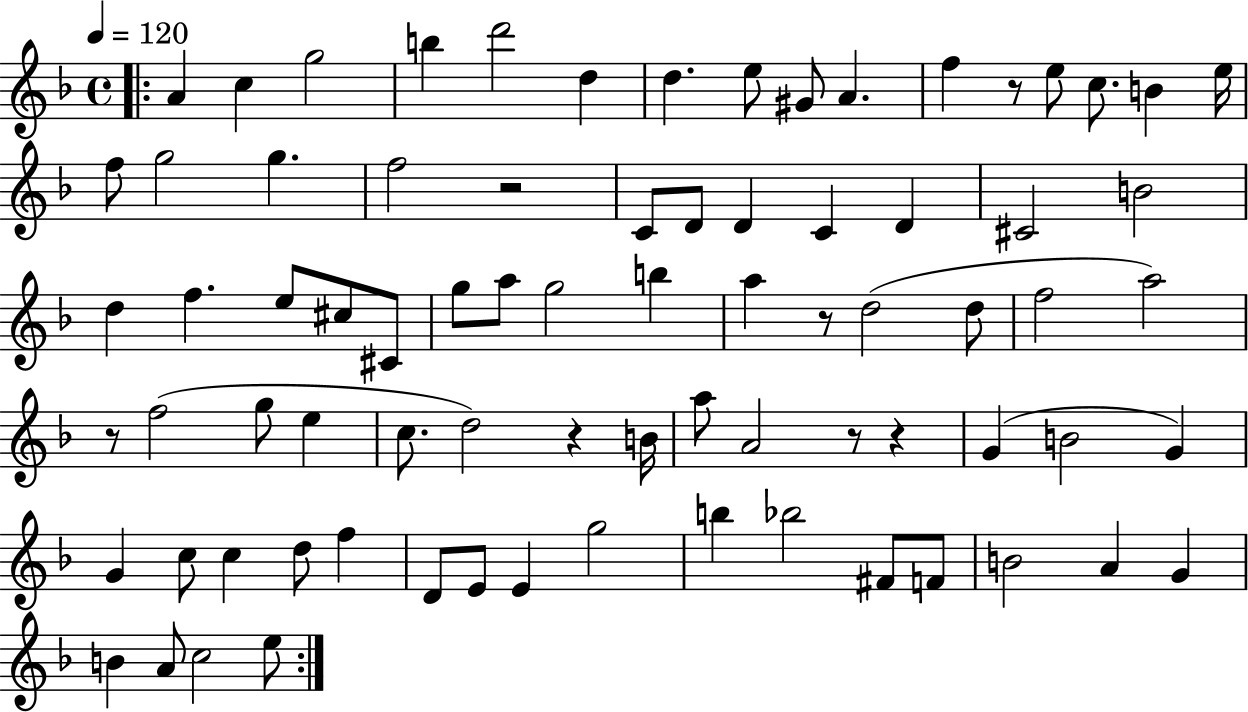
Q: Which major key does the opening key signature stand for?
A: F major